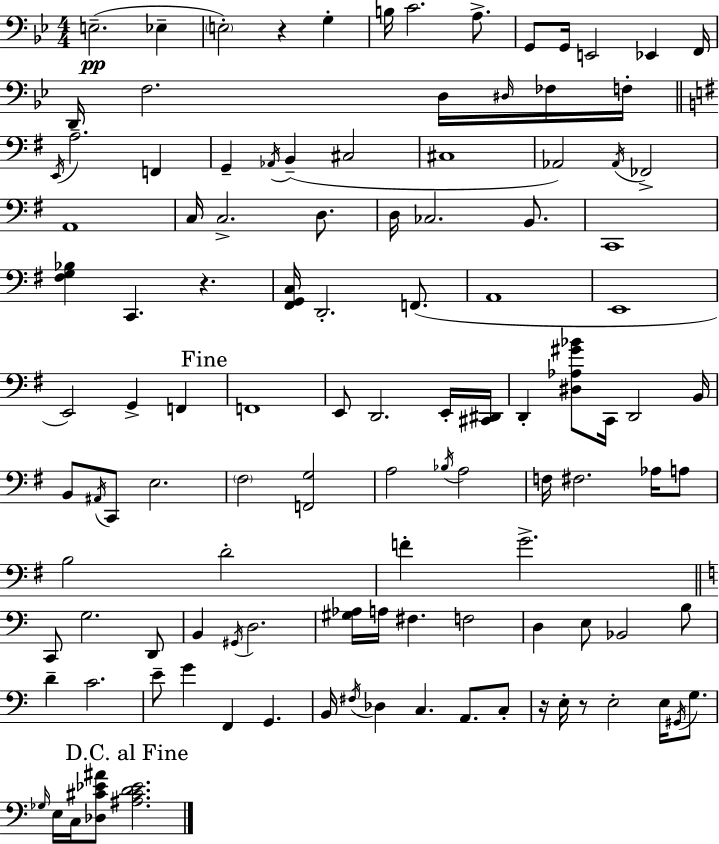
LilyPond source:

{
  \clef bass
  \numericTimeSignature
  \time 4/4
  \key g \minor
  e2.--(\pp ees4-- | \parenthesize e2-.) r4 g4-. | b16 c'2. a8.-> | g,8 g,16 e,2 ees,4 f,16 | \break d,16 f2. d16 \grace { dis16 } fes16 f16-. | \bar "||" \break \key g \major \acciaccatura { e,16 } a2.-- f,4 | g,4-- \acciaccatura { aes,16 }( b,4-- cis2 | cis1 | aes,2) \acciaccatura { aes,16 } fes,2-> | \break a,1 | c16 c2.-> d8. | d16 ces2. b,8. | c,1 | \break <fis g bes>4 c,4. r4. | <fis, g, c>16 d,2.-. f,8.( | a,1 | e,1 | \break e,2) g,4-> f,4 | \once \override Score.RehearsalMark.break-visibility = #begin-of-line-invisible \once \override Score.RehearsalMark.self-alignment-X = #RIGHT \mark "Fine" f,1 | e,8 d,2. e,16-. <cis, dis,>16 | d,4-. <dis aes gis' bes'>8 c,16 d,2 b,16 | \break b,8 \acciaccatura { ais,16 } c,8 e2. | \parenthesize fis2 <f, g>2 | a2 \acciaccatura { bes16 } a2 | f16 fis2. aes16 a8 | \break b2 d'2-. | f'4-. g'2.-> | \bar "||" \break \key c \major c,8 g2. d,8 | b,4 \acciaccatura { gis,16 } d2. | <gis aes>16 a16 fis4. f2 | d4 e8 bes,2 b8 | \break d'4-- c'2. | e'8-- g'4 f,4 g,4. | b,16 \acciaccatura { fis16 } des4 c4. a,8. c8-. | r16 e16-. r8 e2-. e16 \acciaccatura { gis,16 } g8. | \break \grace { ges16 } e16 c16 <des cis' ees' ais'>8 <ais cis' d' ees'>2. | \once \override Score.RehearsalMark.break-visibility = #begin-of-line-invisible \once \override Score.RehearsalMark.self-alignment-X = #RIGHT \mark "D.C. al Fine" \bar "|."
}